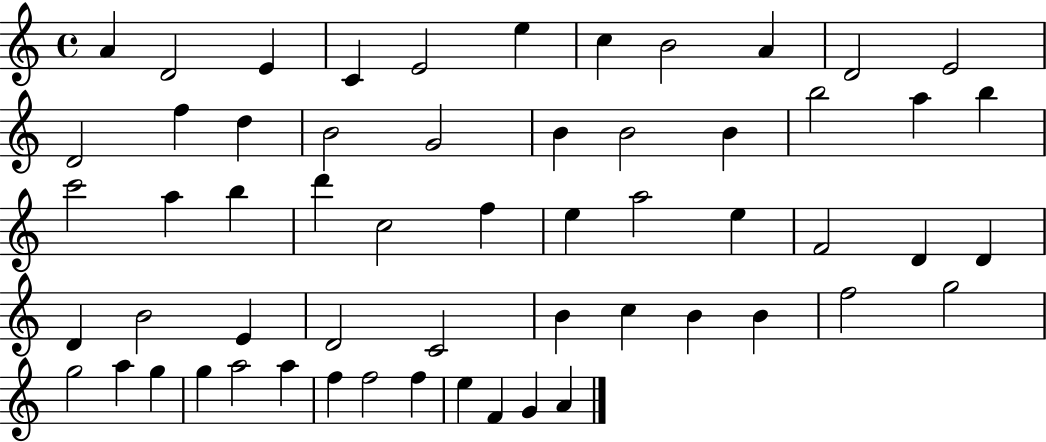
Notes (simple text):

A4/q D4/h E4/q C4/q E4/h E5/q C5/q B4/h A4/q D4/h E4/h D4/h F5/q D5/q B4/h G4/h B4/q B4/h B4/q B5/h A5/q B5/q C6/h A5/q B5/q D6/q C5/h F5/q E5/q A5/h E5/q F4/h D4/q D4/q D4/q B4/h E4/q D4/h C4/h B4/q C5/q B4/q B4/q F5/h G5/h G5/h A5/q G5/q G5/q A5/h A5/q F5/q F5/h F5/q E5/q F4/q G4/q A4/q